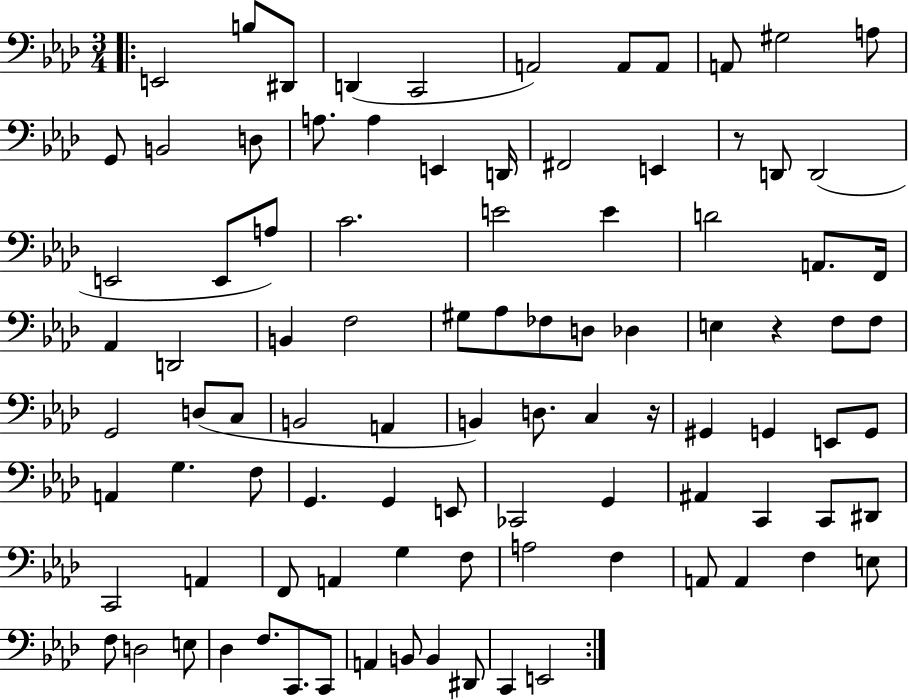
E2/h B3/e D#2/e D2/q C2/h A2/h A2/e A2/e A2/e G#3/h A3/e G2/e B2/h D3/e A3/e. A3/q E2/q D2/s F#2/h E2/q R/e D2/e D2/h E2/h E2/e A3/e C4/h. E4/h E4/q D4/h A2/e. F2/s Ab2/q D2/h B2/q F3/h G#3/e Ab3/e Fb3/e D3/e Db3/q E3/q R/q F3/e F3/e G2/h D3/e C3/e B2/h A2/q B2/q D3/e. C3/q R/s G#2/q G2/q E2/e G2/e A2/q G3/q. F3/e G2/q. G2/q E2/e Cb2/h G2/q A#2/q C2/q C2/e D#2/e C2/h A2/q F2/e A2/q G3/q F3/e A3/h F3/q A2/e A2/q F3/q E3/e F3/e D3/h E3/e Db3/q F3/e. C2/e. C2/e A2/q B2/e B2/q D#2/e C2/q E2/h